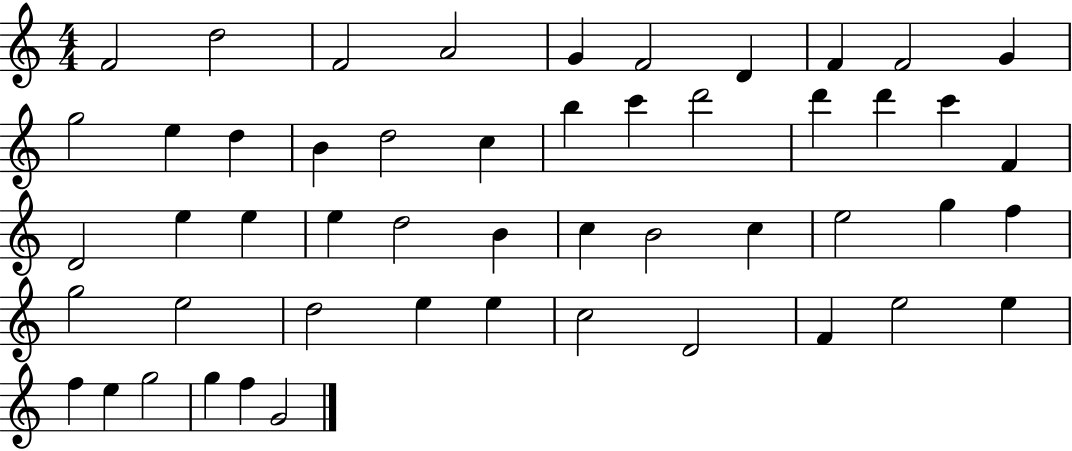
X:1
T:
M:4/4
L:1/8
K:C
F4 d4 | F4 A4 | G2 F4 D2 | F2 F4 G2 |
g4 e2 d2 | B2 d4 c2 | b2 c'2 d'4 | d'2 d'2 c'2 F2 |
D4 e2 e2 | e2 d4 B2 | c2 B4 c2 | e4 g2 f2 |
g4 e4 | d4 e2 e2 | c4 D4 | F2 e4 e2 |
f2 e2 g4 | g2 f2 G4 |]